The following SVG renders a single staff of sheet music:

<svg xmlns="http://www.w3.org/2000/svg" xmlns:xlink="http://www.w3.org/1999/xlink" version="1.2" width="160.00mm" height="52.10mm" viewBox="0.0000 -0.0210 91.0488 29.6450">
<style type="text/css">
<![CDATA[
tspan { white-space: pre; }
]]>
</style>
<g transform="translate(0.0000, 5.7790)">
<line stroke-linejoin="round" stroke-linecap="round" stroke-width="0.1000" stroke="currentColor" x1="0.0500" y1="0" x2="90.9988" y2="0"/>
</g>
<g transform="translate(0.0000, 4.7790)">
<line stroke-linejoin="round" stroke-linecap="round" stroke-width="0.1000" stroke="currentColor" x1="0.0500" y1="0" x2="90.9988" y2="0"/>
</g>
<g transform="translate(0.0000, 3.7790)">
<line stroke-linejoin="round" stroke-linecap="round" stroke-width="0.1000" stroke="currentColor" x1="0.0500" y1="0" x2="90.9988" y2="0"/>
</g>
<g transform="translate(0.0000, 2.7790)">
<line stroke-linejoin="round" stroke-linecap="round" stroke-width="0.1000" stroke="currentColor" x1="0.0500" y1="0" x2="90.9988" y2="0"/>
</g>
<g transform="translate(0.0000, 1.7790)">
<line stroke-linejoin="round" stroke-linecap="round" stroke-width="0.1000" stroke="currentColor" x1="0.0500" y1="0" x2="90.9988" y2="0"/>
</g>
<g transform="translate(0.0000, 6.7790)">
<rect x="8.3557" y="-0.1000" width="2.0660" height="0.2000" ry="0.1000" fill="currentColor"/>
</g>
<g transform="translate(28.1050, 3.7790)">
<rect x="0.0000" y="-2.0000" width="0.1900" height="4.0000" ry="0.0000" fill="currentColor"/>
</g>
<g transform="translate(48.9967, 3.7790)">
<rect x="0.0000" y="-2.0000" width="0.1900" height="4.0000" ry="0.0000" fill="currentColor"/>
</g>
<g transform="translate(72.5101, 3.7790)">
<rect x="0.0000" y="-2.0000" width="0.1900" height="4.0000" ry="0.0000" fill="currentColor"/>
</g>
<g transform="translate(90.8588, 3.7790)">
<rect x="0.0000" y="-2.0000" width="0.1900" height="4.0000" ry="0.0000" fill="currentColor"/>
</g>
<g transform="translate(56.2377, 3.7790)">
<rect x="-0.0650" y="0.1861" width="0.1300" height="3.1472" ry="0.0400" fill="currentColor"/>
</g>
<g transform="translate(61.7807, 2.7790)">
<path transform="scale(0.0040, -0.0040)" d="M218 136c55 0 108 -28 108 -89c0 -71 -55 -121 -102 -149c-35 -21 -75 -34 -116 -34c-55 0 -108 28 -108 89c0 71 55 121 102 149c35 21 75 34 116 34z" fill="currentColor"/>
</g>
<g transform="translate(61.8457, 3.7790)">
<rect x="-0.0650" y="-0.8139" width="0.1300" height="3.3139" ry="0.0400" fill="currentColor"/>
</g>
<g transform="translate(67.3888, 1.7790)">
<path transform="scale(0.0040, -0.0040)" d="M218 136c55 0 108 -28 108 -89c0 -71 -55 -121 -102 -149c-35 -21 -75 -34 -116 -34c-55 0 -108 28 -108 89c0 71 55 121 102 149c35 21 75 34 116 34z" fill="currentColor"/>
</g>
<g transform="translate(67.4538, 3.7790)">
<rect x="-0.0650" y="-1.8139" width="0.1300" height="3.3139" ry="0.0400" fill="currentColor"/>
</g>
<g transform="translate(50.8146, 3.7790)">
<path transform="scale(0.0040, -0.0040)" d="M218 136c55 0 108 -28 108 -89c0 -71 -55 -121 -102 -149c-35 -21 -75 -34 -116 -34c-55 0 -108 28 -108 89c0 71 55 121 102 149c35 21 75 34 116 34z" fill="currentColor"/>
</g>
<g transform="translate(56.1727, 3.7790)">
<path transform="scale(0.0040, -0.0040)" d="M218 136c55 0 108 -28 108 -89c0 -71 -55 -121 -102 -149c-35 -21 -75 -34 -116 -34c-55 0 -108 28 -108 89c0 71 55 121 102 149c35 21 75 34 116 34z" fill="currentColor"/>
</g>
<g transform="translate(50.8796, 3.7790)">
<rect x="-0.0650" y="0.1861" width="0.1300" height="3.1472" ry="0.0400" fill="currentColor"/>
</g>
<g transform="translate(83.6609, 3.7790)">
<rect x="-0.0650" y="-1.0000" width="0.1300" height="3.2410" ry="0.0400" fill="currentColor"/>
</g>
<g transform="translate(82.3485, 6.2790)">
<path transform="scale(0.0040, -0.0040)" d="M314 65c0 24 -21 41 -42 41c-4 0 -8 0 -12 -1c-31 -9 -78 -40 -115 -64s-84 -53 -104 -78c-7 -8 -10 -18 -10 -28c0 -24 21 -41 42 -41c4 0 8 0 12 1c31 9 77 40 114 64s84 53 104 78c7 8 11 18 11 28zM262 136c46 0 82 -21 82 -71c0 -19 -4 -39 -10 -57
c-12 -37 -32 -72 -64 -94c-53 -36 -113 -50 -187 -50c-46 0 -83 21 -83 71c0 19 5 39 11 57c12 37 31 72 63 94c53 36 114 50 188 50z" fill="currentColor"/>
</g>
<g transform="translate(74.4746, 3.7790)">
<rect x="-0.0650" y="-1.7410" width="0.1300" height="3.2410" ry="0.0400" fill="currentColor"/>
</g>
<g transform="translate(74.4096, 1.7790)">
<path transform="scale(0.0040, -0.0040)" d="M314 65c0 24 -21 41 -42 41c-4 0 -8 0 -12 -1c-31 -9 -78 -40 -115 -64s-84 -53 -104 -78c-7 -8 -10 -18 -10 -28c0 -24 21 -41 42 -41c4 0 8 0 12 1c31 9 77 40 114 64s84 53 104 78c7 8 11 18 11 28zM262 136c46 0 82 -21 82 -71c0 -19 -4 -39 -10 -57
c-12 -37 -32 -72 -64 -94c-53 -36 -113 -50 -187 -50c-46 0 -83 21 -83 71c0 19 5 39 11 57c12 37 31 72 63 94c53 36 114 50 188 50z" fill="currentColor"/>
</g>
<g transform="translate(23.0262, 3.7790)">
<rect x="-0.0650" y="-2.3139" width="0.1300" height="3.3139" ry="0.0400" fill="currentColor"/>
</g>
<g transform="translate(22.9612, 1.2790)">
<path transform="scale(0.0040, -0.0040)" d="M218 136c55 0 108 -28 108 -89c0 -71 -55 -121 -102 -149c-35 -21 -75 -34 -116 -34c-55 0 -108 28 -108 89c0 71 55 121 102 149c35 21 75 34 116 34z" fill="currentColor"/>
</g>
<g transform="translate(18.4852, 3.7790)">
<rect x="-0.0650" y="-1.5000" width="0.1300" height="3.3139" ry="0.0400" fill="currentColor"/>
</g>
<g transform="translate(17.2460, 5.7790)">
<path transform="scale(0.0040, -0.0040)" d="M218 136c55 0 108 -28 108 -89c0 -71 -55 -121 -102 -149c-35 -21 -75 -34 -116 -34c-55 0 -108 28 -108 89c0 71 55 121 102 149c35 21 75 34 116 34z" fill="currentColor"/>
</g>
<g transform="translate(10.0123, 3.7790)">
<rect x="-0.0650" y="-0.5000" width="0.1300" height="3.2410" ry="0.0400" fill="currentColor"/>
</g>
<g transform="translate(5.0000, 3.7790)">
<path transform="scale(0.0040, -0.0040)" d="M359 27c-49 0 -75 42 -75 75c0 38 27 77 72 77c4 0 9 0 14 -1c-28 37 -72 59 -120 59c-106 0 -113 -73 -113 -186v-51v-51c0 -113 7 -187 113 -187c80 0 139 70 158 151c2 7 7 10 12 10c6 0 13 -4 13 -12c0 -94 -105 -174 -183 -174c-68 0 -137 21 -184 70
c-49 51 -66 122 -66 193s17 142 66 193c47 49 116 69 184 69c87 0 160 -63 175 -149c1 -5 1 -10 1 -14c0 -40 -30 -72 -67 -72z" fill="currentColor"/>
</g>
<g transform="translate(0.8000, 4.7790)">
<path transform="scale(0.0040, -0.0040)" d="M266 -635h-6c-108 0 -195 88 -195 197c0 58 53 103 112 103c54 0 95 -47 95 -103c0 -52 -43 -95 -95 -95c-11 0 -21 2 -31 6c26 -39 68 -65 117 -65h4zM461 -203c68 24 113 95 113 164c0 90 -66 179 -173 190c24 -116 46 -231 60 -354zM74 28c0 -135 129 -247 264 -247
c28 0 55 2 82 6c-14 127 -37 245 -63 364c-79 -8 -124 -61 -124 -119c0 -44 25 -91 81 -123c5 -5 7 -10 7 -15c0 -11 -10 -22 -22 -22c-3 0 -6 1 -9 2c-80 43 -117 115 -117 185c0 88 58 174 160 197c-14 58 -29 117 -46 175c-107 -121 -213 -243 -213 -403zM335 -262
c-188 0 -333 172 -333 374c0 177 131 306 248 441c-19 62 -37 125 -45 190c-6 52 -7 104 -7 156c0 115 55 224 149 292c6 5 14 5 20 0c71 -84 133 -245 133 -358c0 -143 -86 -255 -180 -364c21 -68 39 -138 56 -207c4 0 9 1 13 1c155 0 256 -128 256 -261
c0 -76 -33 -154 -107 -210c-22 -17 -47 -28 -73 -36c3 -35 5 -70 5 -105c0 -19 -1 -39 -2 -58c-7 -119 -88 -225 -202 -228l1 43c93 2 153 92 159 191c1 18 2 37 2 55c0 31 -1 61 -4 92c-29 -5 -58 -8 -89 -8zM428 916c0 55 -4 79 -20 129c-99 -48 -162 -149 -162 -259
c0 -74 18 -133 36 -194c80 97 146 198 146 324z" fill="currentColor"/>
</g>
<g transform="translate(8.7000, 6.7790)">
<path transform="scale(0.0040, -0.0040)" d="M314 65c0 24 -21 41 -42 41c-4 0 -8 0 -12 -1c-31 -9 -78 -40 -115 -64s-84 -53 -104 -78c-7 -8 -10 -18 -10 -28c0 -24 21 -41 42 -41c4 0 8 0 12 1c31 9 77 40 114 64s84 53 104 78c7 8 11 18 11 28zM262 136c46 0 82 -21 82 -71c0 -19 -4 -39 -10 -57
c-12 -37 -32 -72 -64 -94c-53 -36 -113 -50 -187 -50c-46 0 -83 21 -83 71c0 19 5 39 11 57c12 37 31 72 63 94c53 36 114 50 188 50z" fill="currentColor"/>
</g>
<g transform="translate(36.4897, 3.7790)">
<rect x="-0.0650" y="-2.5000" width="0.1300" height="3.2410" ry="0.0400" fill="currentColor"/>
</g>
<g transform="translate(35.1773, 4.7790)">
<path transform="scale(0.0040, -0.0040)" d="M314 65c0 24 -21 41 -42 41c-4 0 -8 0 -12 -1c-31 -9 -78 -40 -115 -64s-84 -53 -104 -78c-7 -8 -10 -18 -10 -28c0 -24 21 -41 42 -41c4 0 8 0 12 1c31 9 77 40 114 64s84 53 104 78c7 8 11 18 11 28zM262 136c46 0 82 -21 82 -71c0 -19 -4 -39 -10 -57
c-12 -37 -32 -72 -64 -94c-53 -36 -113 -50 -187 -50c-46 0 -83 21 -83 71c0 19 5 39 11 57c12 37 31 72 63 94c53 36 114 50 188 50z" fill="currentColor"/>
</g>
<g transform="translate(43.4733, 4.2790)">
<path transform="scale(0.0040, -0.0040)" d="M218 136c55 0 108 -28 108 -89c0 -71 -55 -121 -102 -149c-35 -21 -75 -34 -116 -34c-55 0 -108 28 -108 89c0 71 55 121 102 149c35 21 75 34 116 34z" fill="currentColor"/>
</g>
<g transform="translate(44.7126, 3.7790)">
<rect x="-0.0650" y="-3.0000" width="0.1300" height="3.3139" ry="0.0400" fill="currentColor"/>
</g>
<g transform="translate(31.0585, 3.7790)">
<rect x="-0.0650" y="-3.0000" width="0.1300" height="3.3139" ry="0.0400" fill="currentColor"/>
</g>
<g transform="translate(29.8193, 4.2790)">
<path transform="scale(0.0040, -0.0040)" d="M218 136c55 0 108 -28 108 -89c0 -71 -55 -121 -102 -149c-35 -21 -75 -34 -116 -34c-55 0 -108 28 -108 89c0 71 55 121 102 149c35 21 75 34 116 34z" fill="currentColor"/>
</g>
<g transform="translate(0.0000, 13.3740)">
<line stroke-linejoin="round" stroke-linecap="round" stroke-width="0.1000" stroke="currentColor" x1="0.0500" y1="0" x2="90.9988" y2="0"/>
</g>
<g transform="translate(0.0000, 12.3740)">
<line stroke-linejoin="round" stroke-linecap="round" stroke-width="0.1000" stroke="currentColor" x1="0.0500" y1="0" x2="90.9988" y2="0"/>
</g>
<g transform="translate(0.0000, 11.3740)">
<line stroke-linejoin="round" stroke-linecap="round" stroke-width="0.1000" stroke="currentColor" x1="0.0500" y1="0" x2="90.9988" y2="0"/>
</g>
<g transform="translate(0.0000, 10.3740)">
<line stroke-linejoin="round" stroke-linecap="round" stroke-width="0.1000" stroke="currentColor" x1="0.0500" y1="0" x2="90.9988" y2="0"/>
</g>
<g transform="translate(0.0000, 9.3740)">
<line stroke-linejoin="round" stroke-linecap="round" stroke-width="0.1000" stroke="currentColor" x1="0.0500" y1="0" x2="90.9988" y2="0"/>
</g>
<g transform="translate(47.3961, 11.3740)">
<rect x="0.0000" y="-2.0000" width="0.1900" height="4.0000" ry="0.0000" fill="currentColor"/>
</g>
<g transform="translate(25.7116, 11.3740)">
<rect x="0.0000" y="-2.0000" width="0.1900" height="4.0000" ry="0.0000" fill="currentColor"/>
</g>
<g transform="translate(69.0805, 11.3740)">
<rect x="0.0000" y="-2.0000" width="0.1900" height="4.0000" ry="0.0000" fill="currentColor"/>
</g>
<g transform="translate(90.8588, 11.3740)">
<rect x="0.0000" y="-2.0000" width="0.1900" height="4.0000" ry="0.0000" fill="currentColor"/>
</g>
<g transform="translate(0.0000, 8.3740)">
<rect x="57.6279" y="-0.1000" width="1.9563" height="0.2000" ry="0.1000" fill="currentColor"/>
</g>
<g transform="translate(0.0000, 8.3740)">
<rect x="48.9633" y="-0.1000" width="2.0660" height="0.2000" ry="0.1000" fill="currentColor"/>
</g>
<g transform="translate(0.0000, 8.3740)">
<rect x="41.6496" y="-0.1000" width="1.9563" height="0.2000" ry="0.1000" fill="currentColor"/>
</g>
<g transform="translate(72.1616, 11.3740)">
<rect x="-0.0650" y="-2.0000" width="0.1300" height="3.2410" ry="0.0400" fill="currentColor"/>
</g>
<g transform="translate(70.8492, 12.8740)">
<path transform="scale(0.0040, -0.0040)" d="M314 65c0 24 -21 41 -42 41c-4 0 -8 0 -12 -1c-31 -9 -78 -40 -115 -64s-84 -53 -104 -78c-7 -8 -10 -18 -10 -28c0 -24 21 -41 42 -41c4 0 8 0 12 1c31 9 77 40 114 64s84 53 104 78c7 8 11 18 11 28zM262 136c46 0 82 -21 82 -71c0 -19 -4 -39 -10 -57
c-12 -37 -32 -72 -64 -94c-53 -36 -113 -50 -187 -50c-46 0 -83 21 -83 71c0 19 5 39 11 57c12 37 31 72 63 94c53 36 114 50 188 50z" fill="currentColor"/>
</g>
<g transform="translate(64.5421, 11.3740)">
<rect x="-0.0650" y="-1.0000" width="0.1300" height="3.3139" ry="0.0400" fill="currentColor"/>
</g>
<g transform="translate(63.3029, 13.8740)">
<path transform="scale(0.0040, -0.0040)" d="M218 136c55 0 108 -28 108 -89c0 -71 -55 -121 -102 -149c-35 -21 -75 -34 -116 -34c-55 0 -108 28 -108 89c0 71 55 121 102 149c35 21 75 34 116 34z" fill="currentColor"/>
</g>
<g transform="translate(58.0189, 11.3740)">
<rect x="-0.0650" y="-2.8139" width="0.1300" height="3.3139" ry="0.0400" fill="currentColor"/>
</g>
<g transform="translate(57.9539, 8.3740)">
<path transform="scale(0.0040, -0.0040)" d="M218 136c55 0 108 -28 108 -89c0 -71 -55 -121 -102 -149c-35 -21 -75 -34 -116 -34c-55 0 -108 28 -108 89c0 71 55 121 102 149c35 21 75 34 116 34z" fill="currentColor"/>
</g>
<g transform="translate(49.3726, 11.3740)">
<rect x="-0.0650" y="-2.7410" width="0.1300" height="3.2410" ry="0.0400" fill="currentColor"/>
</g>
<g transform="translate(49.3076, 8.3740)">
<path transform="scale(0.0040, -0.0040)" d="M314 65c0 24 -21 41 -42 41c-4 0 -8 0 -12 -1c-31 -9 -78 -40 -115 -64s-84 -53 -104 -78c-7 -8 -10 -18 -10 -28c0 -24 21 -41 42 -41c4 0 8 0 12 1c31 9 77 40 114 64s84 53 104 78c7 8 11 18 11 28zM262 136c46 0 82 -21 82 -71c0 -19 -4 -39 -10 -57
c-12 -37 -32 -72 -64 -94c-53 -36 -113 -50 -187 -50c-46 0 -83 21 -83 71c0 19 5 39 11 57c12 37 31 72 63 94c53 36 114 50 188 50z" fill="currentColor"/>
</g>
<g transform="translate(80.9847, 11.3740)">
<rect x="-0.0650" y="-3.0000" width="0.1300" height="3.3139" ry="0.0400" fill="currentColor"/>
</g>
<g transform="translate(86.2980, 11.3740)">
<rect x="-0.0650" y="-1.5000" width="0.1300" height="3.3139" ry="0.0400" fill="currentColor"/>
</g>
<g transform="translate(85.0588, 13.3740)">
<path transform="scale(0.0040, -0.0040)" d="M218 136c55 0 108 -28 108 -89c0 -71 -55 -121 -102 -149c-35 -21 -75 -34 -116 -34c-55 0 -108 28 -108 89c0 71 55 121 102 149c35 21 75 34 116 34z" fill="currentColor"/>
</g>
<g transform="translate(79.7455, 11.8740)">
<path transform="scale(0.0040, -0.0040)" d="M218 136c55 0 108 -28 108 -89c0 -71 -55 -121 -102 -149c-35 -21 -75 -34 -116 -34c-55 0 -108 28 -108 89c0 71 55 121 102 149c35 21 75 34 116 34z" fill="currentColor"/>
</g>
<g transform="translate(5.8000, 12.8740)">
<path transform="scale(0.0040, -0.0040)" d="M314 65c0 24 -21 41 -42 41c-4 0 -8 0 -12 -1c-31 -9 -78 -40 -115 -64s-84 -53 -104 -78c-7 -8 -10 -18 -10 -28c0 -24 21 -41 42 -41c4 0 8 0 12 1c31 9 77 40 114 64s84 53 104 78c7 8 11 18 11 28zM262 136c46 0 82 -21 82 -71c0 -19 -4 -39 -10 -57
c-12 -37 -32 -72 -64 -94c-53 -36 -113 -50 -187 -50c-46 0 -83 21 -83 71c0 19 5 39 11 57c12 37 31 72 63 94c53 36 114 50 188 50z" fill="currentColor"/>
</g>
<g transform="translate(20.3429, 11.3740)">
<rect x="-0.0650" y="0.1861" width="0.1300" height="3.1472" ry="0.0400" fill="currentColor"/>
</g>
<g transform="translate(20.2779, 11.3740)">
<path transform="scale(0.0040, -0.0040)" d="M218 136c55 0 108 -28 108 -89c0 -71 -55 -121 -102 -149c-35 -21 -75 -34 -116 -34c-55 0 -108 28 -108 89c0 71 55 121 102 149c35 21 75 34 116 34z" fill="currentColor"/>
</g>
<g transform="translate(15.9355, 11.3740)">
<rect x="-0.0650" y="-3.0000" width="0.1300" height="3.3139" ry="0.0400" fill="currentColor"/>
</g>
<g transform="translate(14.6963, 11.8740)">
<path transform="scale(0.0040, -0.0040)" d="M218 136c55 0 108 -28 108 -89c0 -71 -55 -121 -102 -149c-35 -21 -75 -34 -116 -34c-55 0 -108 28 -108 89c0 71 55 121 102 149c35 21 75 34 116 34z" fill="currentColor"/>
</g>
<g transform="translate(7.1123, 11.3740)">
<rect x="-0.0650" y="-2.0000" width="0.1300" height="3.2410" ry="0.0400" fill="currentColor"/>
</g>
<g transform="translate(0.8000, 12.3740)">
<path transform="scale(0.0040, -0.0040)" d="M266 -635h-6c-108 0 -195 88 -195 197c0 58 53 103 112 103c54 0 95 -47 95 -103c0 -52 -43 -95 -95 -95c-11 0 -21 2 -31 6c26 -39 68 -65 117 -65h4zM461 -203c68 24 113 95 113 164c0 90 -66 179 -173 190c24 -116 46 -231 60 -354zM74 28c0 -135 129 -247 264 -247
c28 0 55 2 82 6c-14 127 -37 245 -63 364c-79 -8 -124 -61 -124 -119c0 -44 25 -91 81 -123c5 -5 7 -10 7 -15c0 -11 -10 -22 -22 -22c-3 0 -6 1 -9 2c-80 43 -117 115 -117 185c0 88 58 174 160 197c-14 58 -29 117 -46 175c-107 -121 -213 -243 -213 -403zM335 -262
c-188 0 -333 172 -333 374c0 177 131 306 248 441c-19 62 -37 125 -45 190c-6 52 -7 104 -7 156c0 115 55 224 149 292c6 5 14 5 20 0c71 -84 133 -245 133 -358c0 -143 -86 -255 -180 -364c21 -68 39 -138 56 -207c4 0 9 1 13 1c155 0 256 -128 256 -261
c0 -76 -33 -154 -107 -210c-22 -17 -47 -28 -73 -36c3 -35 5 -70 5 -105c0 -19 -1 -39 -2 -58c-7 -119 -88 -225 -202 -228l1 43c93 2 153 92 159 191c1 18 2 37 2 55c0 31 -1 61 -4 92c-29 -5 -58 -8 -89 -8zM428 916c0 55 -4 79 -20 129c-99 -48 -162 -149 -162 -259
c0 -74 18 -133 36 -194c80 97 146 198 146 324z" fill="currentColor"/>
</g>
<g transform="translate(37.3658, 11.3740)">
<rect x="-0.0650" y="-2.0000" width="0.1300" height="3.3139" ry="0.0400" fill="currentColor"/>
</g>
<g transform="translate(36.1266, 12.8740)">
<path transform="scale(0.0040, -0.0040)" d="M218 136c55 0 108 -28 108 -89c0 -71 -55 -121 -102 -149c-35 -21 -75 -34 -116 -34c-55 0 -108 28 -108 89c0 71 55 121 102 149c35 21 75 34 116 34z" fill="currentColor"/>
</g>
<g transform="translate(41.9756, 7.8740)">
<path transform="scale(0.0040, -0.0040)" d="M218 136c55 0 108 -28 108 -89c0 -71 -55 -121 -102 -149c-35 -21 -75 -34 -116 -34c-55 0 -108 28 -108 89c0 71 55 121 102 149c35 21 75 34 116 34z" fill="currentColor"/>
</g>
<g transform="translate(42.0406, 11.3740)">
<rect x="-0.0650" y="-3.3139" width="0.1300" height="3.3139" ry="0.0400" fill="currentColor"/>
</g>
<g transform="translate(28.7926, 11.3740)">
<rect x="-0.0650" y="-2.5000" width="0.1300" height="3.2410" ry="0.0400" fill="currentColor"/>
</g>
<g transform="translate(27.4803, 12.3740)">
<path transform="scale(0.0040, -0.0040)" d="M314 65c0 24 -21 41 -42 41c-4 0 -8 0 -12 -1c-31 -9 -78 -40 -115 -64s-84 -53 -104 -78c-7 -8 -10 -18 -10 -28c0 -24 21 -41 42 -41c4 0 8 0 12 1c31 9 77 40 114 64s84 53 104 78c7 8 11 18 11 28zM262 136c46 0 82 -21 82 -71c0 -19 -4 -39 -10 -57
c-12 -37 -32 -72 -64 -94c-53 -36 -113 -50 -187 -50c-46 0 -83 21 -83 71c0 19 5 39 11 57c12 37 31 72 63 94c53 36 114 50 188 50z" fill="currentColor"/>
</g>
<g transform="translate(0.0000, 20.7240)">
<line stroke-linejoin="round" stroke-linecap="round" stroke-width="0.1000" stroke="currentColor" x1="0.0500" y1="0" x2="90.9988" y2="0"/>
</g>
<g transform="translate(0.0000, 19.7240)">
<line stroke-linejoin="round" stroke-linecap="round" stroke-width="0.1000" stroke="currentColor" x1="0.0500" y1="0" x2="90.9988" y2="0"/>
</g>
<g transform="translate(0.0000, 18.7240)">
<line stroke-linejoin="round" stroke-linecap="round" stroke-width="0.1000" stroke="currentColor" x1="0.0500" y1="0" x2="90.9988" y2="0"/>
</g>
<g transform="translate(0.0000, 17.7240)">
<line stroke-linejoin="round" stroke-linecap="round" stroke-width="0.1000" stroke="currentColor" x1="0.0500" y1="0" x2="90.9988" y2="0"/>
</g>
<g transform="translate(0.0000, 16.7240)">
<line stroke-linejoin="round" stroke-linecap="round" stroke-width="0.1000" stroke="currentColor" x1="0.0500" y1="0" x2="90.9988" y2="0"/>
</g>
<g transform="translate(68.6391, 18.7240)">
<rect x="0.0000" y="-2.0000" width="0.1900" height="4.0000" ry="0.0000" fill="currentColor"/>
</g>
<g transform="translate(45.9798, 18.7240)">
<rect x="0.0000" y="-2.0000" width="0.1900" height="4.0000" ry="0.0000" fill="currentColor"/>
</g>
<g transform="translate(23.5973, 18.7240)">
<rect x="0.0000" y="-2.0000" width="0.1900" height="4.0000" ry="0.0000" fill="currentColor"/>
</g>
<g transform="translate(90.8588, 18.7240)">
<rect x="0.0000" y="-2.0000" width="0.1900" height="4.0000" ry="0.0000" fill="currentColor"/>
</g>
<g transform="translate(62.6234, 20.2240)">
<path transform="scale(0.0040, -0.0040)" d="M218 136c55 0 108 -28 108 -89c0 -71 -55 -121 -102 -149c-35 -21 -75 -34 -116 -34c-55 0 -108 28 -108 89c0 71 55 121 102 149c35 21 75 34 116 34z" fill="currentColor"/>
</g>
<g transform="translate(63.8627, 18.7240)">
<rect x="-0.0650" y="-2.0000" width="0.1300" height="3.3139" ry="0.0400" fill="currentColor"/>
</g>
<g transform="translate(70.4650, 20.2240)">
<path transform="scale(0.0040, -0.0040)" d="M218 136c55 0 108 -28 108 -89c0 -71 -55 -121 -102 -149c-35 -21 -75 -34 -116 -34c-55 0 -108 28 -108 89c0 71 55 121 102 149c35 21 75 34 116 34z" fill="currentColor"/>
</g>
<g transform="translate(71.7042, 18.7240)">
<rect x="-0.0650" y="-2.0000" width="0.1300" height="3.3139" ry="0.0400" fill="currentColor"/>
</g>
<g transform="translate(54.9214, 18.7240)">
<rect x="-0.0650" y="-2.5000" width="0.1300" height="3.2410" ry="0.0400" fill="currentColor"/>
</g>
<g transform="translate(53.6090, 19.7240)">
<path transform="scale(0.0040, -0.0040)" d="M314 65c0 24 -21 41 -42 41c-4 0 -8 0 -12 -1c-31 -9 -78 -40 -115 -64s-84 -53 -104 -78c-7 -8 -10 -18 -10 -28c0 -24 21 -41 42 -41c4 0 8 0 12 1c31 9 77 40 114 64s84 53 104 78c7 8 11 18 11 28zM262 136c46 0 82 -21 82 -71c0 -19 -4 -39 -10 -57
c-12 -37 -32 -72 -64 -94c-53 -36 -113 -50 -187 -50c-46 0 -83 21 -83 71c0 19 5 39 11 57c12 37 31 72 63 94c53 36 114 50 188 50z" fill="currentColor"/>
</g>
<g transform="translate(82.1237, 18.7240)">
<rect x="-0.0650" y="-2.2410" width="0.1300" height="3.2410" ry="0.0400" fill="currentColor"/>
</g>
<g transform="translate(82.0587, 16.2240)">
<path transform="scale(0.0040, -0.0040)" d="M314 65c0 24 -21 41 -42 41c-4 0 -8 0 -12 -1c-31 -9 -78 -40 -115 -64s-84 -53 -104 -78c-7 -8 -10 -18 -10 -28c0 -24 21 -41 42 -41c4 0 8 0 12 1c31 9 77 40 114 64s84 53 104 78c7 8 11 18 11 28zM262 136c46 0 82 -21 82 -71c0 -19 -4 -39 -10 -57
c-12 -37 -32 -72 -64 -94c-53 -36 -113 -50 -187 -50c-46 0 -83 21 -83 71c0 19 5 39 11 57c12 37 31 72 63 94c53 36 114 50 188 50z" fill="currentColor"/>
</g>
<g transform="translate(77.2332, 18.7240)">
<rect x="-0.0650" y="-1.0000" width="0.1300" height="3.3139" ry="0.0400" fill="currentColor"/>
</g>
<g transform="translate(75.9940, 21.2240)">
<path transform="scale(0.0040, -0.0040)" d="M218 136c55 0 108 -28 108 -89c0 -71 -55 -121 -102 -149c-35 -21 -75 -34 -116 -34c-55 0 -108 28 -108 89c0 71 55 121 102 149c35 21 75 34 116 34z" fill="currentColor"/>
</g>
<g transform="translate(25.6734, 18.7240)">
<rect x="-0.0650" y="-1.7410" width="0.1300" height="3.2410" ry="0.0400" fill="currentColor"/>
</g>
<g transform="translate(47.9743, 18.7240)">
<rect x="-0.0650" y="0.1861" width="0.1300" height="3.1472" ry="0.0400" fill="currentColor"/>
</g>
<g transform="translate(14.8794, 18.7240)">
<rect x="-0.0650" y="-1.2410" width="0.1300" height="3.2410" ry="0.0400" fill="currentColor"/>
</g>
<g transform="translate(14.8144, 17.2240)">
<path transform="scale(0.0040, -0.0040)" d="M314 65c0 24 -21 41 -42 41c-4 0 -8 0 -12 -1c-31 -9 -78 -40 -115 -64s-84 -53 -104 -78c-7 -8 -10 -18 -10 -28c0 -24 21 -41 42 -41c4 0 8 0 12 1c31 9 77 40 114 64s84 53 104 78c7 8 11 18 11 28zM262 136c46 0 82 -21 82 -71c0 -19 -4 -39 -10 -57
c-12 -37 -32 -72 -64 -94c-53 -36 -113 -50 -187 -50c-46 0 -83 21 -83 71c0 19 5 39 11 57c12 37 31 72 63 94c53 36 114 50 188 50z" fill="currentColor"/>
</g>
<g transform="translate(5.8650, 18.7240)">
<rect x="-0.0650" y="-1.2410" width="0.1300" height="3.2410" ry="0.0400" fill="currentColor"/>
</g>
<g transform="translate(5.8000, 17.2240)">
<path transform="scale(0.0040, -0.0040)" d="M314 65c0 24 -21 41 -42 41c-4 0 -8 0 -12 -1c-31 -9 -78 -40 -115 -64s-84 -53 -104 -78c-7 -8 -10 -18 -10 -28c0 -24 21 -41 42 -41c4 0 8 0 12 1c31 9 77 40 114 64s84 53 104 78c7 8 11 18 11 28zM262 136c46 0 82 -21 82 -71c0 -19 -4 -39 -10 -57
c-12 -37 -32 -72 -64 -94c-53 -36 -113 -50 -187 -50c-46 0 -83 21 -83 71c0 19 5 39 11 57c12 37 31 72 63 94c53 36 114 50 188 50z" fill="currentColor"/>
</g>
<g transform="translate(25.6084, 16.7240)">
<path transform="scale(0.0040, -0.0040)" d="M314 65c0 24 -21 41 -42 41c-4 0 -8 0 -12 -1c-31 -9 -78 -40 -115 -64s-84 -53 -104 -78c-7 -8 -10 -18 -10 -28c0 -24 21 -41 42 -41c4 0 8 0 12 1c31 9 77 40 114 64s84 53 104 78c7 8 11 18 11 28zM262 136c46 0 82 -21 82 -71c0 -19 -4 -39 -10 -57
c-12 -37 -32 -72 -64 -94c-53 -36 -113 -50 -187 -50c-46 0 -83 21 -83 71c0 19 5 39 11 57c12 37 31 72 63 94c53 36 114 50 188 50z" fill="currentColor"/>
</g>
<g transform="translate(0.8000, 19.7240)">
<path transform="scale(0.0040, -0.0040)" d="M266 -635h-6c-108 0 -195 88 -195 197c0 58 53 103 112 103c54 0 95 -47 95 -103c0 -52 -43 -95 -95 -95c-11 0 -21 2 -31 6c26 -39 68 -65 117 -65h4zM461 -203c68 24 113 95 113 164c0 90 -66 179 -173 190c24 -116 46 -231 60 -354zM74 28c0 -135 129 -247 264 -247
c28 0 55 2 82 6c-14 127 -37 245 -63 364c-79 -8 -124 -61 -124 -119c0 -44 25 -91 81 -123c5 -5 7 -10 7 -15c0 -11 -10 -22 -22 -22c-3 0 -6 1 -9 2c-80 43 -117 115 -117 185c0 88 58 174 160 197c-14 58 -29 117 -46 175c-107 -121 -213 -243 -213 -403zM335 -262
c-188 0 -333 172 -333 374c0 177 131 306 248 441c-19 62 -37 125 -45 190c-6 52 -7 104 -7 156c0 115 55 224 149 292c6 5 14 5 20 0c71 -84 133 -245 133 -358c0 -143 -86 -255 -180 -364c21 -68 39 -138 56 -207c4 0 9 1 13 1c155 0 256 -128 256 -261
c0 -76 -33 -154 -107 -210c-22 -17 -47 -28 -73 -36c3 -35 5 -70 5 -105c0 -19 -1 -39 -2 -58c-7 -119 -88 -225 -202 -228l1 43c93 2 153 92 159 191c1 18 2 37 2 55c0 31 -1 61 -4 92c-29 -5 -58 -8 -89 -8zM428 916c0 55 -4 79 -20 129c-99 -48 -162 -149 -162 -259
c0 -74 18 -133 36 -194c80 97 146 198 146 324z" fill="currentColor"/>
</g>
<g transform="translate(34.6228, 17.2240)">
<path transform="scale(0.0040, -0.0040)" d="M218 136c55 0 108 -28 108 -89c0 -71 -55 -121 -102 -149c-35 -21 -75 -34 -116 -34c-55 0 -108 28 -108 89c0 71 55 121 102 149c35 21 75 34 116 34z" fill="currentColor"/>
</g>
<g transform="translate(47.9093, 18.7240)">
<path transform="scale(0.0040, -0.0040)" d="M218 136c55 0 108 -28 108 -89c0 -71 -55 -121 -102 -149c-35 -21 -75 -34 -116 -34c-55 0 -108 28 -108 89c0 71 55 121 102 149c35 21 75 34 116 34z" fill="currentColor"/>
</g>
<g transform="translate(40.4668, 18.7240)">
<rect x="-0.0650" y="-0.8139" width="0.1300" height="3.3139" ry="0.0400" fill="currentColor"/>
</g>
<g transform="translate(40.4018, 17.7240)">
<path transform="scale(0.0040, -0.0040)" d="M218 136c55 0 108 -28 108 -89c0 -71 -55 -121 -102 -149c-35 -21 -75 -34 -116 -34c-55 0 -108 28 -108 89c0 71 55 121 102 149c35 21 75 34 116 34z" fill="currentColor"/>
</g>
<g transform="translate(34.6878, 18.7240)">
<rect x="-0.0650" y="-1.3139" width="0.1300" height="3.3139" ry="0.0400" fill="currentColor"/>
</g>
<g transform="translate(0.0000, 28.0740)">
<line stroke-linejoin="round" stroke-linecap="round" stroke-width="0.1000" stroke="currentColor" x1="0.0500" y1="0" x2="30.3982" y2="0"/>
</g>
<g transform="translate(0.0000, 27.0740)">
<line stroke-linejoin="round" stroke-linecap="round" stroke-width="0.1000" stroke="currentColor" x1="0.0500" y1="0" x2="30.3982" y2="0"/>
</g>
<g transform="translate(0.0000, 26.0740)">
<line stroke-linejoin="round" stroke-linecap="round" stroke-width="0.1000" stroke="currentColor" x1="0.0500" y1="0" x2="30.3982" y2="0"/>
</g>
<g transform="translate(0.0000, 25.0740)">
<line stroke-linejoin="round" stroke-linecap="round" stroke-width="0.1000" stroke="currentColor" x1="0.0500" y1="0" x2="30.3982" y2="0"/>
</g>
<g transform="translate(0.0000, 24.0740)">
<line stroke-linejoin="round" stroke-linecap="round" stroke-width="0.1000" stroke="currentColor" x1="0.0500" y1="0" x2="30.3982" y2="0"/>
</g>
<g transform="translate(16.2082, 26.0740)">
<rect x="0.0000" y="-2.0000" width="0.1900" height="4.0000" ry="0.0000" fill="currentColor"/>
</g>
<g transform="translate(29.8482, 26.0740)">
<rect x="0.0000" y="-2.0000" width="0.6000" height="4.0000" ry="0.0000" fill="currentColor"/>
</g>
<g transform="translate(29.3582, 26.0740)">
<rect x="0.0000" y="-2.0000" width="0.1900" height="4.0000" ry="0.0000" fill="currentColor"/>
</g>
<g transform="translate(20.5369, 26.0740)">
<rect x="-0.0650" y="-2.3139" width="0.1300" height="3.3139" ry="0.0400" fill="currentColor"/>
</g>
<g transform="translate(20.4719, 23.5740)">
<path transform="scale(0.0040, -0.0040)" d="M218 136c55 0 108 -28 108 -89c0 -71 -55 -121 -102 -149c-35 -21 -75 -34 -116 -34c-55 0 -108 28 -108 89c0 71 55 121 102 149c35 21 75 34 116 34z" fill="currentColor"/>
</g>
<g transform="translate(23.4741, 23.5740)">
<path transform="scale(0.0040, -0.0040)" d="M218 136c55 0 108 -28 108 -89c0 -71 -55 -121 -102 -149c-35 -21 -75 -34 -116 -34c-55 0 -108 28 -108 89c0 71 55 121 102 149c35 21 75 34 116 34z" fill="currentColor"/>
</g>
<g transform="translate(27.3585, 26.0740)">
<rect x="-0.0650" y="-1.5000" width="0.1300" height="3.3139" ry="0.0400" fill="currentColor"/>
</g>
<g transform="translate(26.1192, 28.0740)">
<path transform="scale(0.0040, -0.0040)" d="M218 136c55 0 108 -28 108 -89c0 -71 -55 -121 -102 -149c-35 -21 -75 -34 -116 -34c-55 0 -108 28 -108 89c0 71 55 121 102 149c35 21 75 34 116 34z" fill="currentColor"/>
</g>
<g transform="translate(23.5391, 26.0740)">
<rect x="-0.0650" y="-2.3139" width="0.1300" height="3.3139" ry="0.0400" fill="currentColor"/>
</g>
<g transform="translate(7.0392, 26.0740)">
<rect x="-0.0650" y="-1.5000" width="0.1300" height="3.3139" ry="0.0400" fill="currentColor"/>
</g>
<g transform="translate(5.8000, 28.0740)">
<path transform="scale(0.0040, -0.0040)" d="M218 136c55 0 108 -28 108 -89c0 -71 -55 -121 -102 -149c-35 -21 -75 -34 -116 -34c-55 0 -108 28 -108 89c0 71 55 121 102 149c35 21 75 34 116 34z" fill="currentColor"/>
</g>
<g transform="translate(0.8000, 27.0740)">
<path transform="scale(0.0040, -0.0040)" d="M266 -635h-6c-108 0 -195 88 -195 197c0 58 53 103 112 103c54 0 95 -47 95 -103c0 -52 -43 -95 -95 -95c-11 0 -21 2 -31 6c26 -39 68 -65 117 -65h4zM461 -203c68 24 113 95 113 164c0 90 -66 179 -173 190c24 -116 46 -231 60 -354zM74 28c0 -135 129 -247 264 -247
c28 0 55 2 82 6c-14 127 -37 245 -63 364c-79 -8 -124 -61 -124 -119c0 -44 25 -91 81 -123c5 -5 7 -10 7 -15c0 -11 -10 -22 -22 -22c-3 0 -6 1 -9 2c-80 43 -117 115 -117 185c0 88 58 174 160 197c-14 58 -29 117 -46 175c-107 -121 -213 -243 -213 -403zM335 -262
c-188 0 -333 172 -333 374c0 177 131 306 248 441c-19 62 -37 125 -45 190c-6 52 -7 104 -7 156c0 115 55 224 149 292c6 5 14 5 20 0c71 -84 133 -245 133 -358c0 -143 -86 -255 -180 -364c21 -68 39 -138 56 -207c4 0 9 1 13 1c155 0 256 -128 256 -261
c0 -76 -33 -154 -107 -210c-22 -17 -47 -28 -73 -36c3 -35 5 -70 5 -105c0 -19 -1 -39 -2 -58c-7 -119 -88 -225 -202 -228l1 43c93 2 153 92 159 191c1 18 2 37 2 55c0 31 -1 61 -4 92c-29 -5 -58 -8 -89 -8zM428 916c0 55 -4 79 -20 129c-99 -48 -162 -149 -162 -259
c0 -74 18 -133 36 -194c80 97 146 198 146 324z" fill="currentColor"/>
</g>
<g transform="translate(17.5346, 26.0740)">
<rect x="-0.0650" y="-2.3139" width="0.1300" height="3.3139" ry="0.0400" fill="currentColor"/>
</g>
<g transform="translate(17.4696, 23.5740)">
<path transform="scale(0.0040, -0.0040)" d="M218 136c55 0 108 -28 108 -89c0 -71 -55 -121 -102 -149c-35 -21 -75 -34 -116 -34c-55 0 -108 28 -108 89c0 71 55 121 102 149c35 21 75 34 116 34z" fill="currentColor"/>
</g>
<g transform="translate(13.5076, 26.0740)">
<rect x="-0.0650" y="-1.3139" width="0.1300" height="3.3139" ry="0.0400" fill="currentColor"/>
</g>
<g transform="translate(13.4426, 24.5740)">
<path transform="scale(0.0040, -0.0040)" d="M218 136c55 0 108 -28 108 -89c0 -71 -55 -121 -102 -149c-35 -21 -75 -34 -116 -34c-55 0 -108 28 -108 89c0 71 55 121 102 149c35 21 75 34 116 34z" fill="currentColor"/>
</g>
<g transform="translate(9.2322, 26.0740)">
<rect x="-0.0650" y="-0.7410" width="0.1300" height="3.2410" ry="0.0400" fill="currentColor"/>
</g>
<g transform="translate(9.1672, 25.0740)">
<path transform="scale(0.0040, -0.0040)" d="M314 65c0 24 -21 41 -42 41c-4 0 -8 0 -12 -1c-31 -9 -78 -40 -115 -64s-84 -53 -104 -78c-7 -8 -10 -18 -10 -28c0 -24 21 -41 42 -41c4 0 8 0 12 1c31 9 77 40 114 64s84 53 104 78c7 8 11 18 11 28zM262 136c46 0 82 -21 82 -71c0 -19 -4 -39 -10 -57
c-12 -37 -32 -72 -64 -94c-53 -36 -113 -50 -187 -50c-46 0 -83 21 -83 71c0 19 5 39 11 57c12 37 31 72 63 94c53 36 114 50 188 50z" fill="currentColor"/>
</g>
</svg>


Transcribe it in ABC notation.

X:1
T:
M:C
L:1/8
K:C
C4 E2 g2 | A2 G4 A2 | B2 B2 d2 f2 | f4 D4 |
F4 A2 B2 | G4 F2 b2 | a4 a2 D2 | F4 A2 E2 |
e4 e4 | f4 e2 d2 | B2 G4 F2 | F2 D2 g4 |
E2 d4 e2 | g2 g2 g2 E2 |]